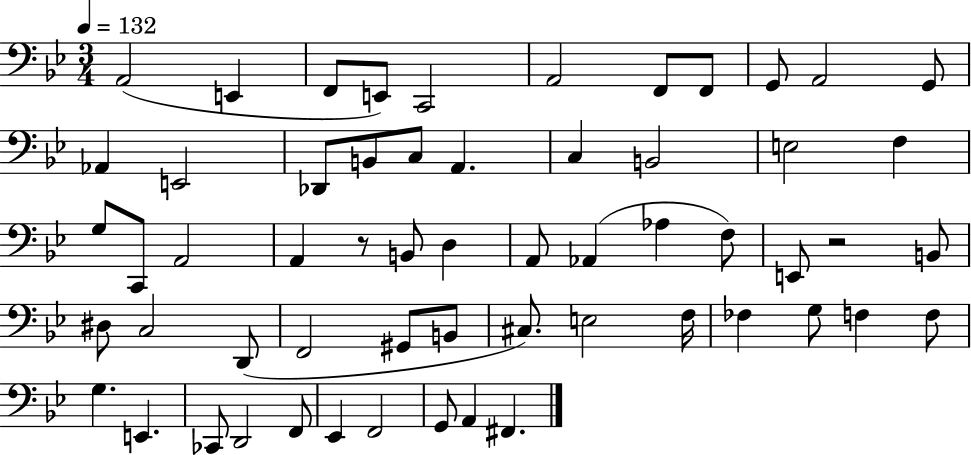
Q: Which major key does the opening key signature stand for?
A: Bb major